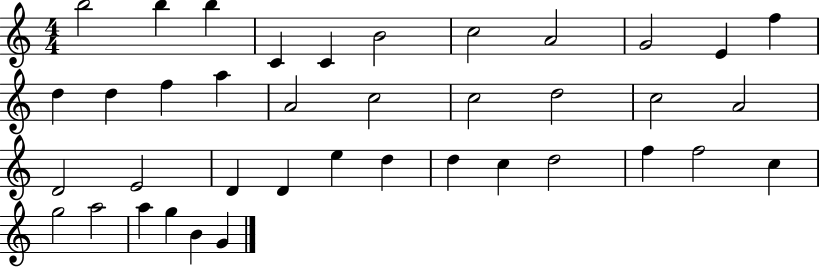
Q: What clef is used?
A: treble